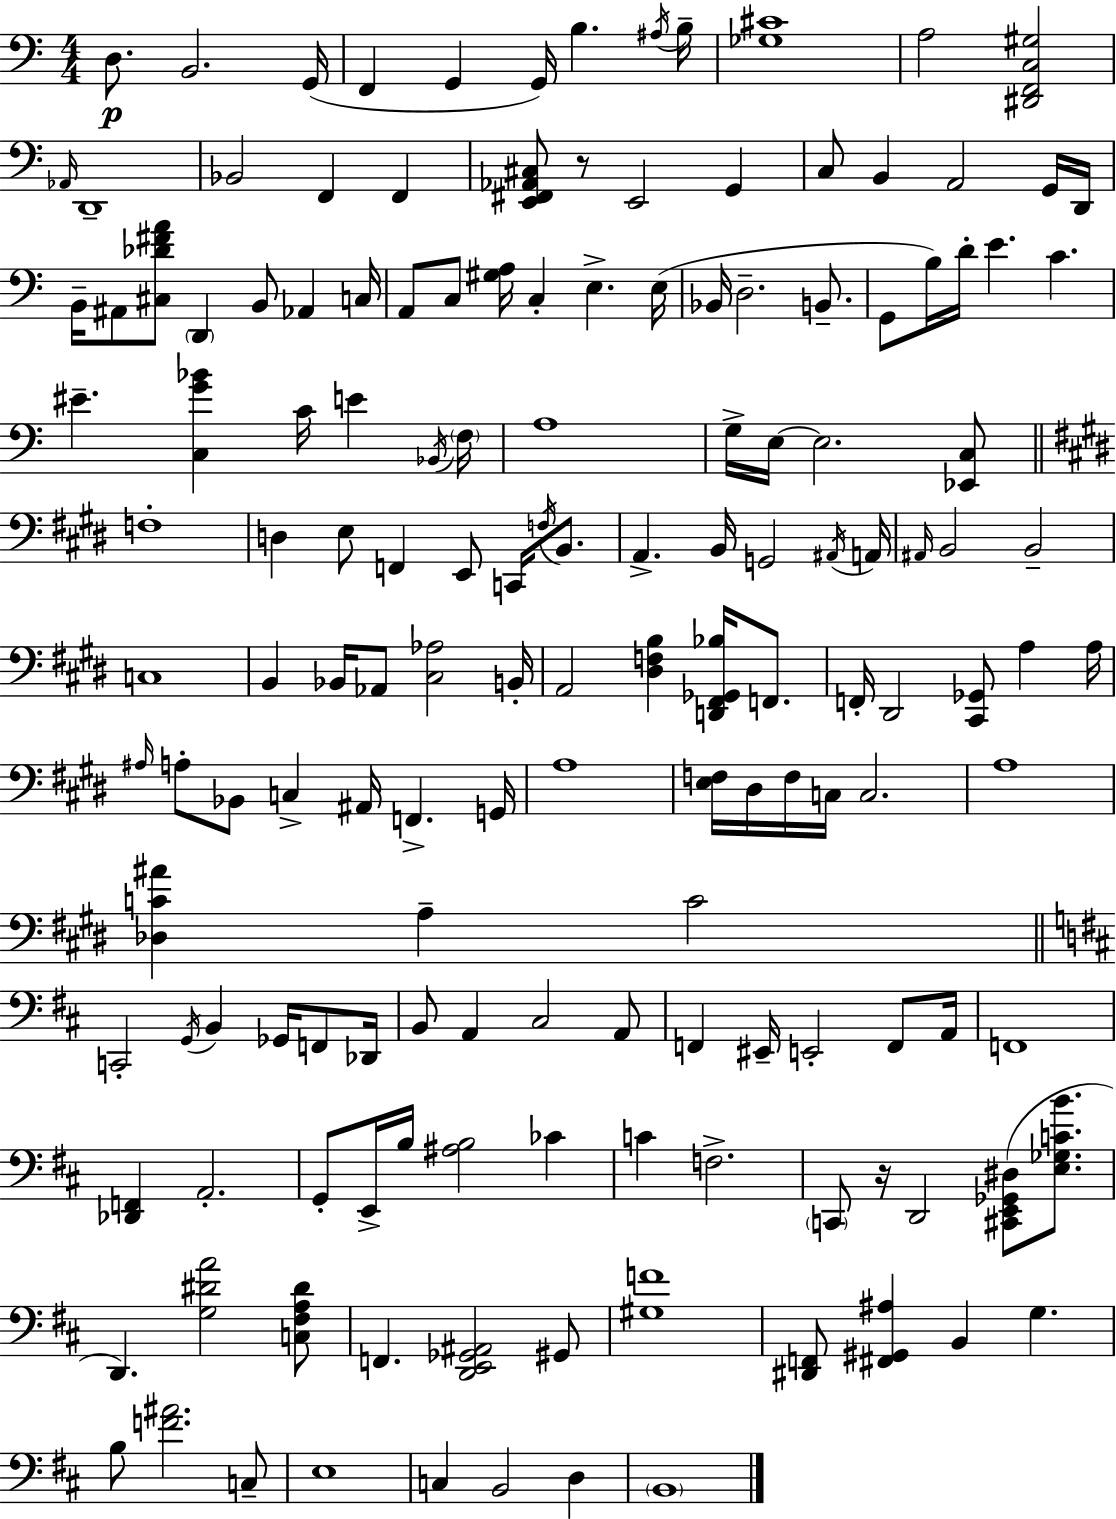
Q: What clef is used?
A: bass